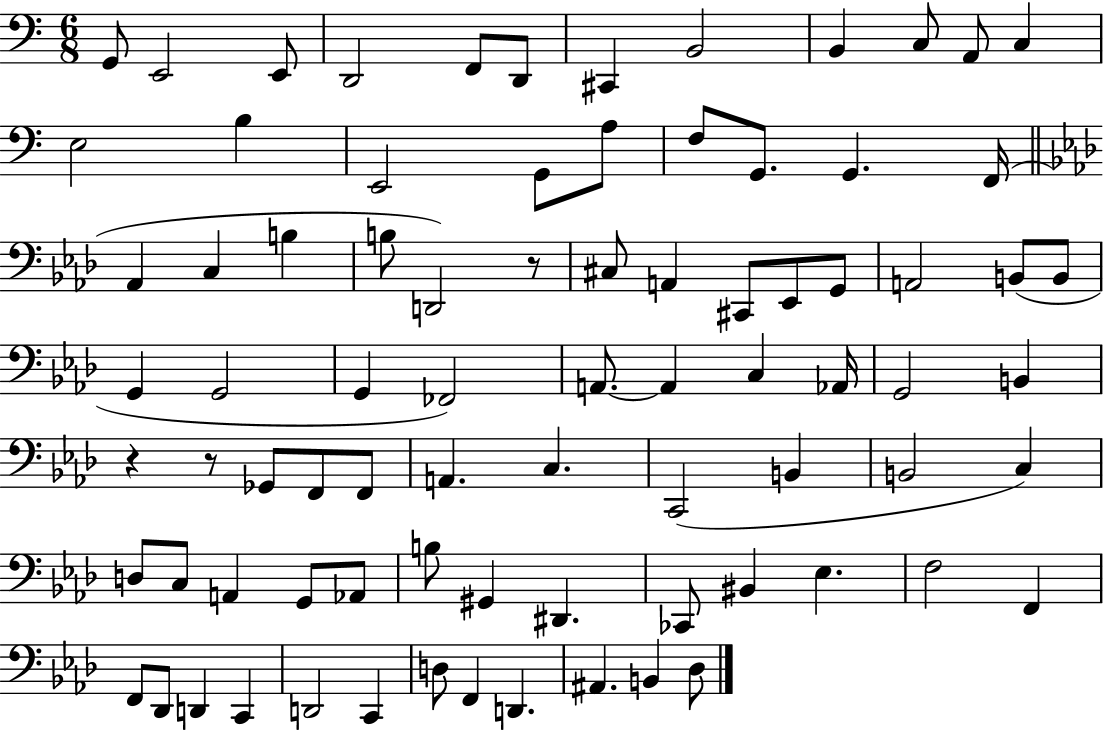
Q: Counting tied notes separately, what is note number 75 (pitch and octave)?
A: D2